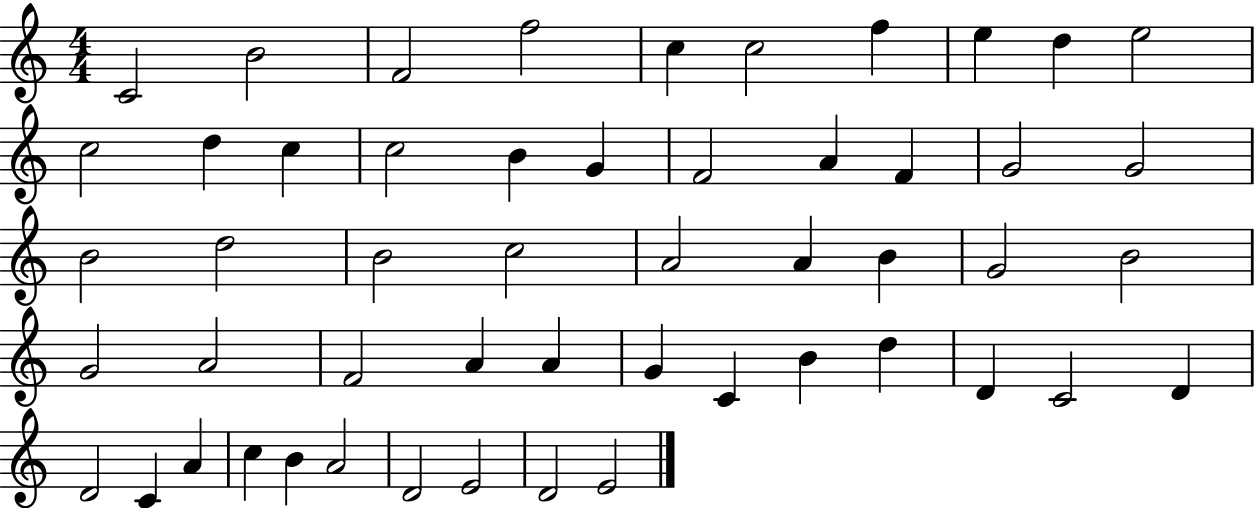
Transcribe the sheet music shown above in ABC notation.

X:1
T:
M:4/4
L:1/8
K:C
C4 B4 | F4 f4 | c2 c4 f2 | e2 d2 e4 |
c4 d2 c2 | c4 B2 G2 | F4 A2 F2 | G4 G4 |
B4 d4 | B4 c4 | A4 A2 B2 | G4 B4 |
G4 A4 | F4 A2 A2 | G2 C2 B2 d2 | D2 C4 D2 |
D4 C2 A2 | c2 B2 A4 | D4 E4 | D4 E4 |]